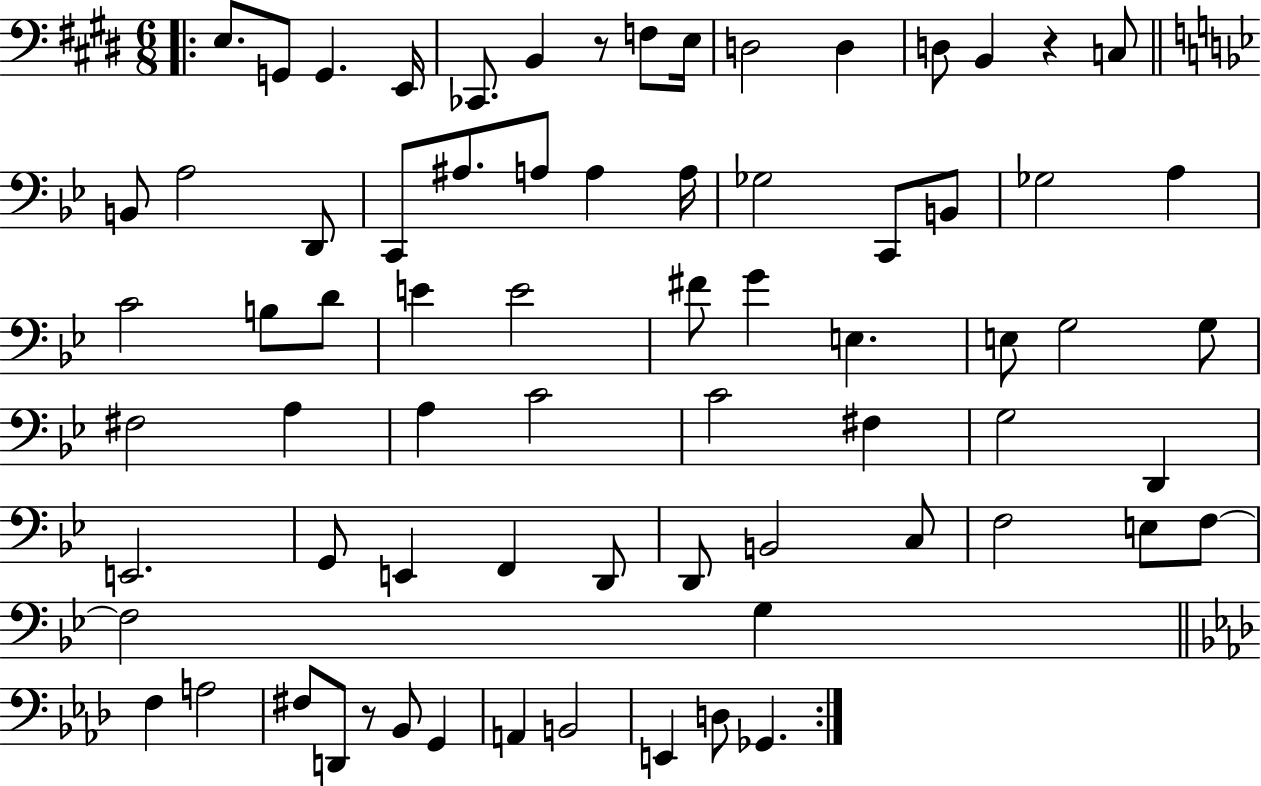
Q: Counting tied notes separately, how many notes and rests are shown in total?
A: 72